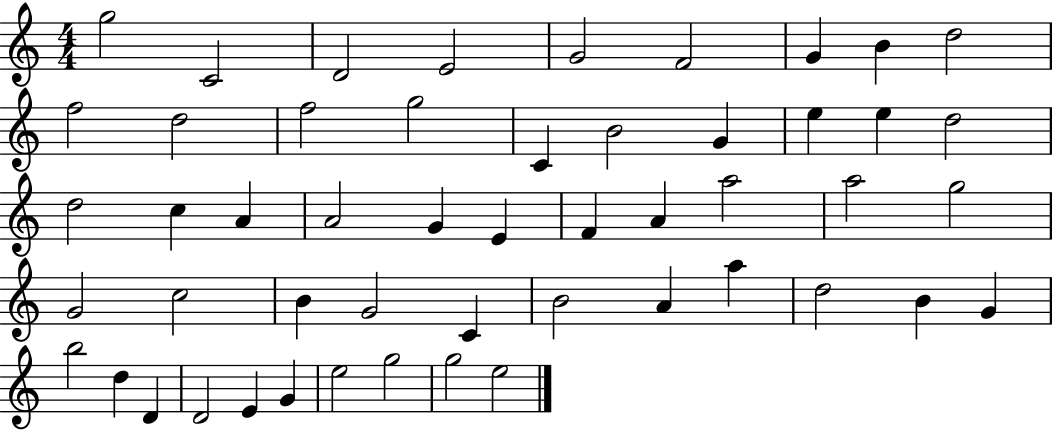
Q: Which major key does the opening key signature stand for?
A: C major